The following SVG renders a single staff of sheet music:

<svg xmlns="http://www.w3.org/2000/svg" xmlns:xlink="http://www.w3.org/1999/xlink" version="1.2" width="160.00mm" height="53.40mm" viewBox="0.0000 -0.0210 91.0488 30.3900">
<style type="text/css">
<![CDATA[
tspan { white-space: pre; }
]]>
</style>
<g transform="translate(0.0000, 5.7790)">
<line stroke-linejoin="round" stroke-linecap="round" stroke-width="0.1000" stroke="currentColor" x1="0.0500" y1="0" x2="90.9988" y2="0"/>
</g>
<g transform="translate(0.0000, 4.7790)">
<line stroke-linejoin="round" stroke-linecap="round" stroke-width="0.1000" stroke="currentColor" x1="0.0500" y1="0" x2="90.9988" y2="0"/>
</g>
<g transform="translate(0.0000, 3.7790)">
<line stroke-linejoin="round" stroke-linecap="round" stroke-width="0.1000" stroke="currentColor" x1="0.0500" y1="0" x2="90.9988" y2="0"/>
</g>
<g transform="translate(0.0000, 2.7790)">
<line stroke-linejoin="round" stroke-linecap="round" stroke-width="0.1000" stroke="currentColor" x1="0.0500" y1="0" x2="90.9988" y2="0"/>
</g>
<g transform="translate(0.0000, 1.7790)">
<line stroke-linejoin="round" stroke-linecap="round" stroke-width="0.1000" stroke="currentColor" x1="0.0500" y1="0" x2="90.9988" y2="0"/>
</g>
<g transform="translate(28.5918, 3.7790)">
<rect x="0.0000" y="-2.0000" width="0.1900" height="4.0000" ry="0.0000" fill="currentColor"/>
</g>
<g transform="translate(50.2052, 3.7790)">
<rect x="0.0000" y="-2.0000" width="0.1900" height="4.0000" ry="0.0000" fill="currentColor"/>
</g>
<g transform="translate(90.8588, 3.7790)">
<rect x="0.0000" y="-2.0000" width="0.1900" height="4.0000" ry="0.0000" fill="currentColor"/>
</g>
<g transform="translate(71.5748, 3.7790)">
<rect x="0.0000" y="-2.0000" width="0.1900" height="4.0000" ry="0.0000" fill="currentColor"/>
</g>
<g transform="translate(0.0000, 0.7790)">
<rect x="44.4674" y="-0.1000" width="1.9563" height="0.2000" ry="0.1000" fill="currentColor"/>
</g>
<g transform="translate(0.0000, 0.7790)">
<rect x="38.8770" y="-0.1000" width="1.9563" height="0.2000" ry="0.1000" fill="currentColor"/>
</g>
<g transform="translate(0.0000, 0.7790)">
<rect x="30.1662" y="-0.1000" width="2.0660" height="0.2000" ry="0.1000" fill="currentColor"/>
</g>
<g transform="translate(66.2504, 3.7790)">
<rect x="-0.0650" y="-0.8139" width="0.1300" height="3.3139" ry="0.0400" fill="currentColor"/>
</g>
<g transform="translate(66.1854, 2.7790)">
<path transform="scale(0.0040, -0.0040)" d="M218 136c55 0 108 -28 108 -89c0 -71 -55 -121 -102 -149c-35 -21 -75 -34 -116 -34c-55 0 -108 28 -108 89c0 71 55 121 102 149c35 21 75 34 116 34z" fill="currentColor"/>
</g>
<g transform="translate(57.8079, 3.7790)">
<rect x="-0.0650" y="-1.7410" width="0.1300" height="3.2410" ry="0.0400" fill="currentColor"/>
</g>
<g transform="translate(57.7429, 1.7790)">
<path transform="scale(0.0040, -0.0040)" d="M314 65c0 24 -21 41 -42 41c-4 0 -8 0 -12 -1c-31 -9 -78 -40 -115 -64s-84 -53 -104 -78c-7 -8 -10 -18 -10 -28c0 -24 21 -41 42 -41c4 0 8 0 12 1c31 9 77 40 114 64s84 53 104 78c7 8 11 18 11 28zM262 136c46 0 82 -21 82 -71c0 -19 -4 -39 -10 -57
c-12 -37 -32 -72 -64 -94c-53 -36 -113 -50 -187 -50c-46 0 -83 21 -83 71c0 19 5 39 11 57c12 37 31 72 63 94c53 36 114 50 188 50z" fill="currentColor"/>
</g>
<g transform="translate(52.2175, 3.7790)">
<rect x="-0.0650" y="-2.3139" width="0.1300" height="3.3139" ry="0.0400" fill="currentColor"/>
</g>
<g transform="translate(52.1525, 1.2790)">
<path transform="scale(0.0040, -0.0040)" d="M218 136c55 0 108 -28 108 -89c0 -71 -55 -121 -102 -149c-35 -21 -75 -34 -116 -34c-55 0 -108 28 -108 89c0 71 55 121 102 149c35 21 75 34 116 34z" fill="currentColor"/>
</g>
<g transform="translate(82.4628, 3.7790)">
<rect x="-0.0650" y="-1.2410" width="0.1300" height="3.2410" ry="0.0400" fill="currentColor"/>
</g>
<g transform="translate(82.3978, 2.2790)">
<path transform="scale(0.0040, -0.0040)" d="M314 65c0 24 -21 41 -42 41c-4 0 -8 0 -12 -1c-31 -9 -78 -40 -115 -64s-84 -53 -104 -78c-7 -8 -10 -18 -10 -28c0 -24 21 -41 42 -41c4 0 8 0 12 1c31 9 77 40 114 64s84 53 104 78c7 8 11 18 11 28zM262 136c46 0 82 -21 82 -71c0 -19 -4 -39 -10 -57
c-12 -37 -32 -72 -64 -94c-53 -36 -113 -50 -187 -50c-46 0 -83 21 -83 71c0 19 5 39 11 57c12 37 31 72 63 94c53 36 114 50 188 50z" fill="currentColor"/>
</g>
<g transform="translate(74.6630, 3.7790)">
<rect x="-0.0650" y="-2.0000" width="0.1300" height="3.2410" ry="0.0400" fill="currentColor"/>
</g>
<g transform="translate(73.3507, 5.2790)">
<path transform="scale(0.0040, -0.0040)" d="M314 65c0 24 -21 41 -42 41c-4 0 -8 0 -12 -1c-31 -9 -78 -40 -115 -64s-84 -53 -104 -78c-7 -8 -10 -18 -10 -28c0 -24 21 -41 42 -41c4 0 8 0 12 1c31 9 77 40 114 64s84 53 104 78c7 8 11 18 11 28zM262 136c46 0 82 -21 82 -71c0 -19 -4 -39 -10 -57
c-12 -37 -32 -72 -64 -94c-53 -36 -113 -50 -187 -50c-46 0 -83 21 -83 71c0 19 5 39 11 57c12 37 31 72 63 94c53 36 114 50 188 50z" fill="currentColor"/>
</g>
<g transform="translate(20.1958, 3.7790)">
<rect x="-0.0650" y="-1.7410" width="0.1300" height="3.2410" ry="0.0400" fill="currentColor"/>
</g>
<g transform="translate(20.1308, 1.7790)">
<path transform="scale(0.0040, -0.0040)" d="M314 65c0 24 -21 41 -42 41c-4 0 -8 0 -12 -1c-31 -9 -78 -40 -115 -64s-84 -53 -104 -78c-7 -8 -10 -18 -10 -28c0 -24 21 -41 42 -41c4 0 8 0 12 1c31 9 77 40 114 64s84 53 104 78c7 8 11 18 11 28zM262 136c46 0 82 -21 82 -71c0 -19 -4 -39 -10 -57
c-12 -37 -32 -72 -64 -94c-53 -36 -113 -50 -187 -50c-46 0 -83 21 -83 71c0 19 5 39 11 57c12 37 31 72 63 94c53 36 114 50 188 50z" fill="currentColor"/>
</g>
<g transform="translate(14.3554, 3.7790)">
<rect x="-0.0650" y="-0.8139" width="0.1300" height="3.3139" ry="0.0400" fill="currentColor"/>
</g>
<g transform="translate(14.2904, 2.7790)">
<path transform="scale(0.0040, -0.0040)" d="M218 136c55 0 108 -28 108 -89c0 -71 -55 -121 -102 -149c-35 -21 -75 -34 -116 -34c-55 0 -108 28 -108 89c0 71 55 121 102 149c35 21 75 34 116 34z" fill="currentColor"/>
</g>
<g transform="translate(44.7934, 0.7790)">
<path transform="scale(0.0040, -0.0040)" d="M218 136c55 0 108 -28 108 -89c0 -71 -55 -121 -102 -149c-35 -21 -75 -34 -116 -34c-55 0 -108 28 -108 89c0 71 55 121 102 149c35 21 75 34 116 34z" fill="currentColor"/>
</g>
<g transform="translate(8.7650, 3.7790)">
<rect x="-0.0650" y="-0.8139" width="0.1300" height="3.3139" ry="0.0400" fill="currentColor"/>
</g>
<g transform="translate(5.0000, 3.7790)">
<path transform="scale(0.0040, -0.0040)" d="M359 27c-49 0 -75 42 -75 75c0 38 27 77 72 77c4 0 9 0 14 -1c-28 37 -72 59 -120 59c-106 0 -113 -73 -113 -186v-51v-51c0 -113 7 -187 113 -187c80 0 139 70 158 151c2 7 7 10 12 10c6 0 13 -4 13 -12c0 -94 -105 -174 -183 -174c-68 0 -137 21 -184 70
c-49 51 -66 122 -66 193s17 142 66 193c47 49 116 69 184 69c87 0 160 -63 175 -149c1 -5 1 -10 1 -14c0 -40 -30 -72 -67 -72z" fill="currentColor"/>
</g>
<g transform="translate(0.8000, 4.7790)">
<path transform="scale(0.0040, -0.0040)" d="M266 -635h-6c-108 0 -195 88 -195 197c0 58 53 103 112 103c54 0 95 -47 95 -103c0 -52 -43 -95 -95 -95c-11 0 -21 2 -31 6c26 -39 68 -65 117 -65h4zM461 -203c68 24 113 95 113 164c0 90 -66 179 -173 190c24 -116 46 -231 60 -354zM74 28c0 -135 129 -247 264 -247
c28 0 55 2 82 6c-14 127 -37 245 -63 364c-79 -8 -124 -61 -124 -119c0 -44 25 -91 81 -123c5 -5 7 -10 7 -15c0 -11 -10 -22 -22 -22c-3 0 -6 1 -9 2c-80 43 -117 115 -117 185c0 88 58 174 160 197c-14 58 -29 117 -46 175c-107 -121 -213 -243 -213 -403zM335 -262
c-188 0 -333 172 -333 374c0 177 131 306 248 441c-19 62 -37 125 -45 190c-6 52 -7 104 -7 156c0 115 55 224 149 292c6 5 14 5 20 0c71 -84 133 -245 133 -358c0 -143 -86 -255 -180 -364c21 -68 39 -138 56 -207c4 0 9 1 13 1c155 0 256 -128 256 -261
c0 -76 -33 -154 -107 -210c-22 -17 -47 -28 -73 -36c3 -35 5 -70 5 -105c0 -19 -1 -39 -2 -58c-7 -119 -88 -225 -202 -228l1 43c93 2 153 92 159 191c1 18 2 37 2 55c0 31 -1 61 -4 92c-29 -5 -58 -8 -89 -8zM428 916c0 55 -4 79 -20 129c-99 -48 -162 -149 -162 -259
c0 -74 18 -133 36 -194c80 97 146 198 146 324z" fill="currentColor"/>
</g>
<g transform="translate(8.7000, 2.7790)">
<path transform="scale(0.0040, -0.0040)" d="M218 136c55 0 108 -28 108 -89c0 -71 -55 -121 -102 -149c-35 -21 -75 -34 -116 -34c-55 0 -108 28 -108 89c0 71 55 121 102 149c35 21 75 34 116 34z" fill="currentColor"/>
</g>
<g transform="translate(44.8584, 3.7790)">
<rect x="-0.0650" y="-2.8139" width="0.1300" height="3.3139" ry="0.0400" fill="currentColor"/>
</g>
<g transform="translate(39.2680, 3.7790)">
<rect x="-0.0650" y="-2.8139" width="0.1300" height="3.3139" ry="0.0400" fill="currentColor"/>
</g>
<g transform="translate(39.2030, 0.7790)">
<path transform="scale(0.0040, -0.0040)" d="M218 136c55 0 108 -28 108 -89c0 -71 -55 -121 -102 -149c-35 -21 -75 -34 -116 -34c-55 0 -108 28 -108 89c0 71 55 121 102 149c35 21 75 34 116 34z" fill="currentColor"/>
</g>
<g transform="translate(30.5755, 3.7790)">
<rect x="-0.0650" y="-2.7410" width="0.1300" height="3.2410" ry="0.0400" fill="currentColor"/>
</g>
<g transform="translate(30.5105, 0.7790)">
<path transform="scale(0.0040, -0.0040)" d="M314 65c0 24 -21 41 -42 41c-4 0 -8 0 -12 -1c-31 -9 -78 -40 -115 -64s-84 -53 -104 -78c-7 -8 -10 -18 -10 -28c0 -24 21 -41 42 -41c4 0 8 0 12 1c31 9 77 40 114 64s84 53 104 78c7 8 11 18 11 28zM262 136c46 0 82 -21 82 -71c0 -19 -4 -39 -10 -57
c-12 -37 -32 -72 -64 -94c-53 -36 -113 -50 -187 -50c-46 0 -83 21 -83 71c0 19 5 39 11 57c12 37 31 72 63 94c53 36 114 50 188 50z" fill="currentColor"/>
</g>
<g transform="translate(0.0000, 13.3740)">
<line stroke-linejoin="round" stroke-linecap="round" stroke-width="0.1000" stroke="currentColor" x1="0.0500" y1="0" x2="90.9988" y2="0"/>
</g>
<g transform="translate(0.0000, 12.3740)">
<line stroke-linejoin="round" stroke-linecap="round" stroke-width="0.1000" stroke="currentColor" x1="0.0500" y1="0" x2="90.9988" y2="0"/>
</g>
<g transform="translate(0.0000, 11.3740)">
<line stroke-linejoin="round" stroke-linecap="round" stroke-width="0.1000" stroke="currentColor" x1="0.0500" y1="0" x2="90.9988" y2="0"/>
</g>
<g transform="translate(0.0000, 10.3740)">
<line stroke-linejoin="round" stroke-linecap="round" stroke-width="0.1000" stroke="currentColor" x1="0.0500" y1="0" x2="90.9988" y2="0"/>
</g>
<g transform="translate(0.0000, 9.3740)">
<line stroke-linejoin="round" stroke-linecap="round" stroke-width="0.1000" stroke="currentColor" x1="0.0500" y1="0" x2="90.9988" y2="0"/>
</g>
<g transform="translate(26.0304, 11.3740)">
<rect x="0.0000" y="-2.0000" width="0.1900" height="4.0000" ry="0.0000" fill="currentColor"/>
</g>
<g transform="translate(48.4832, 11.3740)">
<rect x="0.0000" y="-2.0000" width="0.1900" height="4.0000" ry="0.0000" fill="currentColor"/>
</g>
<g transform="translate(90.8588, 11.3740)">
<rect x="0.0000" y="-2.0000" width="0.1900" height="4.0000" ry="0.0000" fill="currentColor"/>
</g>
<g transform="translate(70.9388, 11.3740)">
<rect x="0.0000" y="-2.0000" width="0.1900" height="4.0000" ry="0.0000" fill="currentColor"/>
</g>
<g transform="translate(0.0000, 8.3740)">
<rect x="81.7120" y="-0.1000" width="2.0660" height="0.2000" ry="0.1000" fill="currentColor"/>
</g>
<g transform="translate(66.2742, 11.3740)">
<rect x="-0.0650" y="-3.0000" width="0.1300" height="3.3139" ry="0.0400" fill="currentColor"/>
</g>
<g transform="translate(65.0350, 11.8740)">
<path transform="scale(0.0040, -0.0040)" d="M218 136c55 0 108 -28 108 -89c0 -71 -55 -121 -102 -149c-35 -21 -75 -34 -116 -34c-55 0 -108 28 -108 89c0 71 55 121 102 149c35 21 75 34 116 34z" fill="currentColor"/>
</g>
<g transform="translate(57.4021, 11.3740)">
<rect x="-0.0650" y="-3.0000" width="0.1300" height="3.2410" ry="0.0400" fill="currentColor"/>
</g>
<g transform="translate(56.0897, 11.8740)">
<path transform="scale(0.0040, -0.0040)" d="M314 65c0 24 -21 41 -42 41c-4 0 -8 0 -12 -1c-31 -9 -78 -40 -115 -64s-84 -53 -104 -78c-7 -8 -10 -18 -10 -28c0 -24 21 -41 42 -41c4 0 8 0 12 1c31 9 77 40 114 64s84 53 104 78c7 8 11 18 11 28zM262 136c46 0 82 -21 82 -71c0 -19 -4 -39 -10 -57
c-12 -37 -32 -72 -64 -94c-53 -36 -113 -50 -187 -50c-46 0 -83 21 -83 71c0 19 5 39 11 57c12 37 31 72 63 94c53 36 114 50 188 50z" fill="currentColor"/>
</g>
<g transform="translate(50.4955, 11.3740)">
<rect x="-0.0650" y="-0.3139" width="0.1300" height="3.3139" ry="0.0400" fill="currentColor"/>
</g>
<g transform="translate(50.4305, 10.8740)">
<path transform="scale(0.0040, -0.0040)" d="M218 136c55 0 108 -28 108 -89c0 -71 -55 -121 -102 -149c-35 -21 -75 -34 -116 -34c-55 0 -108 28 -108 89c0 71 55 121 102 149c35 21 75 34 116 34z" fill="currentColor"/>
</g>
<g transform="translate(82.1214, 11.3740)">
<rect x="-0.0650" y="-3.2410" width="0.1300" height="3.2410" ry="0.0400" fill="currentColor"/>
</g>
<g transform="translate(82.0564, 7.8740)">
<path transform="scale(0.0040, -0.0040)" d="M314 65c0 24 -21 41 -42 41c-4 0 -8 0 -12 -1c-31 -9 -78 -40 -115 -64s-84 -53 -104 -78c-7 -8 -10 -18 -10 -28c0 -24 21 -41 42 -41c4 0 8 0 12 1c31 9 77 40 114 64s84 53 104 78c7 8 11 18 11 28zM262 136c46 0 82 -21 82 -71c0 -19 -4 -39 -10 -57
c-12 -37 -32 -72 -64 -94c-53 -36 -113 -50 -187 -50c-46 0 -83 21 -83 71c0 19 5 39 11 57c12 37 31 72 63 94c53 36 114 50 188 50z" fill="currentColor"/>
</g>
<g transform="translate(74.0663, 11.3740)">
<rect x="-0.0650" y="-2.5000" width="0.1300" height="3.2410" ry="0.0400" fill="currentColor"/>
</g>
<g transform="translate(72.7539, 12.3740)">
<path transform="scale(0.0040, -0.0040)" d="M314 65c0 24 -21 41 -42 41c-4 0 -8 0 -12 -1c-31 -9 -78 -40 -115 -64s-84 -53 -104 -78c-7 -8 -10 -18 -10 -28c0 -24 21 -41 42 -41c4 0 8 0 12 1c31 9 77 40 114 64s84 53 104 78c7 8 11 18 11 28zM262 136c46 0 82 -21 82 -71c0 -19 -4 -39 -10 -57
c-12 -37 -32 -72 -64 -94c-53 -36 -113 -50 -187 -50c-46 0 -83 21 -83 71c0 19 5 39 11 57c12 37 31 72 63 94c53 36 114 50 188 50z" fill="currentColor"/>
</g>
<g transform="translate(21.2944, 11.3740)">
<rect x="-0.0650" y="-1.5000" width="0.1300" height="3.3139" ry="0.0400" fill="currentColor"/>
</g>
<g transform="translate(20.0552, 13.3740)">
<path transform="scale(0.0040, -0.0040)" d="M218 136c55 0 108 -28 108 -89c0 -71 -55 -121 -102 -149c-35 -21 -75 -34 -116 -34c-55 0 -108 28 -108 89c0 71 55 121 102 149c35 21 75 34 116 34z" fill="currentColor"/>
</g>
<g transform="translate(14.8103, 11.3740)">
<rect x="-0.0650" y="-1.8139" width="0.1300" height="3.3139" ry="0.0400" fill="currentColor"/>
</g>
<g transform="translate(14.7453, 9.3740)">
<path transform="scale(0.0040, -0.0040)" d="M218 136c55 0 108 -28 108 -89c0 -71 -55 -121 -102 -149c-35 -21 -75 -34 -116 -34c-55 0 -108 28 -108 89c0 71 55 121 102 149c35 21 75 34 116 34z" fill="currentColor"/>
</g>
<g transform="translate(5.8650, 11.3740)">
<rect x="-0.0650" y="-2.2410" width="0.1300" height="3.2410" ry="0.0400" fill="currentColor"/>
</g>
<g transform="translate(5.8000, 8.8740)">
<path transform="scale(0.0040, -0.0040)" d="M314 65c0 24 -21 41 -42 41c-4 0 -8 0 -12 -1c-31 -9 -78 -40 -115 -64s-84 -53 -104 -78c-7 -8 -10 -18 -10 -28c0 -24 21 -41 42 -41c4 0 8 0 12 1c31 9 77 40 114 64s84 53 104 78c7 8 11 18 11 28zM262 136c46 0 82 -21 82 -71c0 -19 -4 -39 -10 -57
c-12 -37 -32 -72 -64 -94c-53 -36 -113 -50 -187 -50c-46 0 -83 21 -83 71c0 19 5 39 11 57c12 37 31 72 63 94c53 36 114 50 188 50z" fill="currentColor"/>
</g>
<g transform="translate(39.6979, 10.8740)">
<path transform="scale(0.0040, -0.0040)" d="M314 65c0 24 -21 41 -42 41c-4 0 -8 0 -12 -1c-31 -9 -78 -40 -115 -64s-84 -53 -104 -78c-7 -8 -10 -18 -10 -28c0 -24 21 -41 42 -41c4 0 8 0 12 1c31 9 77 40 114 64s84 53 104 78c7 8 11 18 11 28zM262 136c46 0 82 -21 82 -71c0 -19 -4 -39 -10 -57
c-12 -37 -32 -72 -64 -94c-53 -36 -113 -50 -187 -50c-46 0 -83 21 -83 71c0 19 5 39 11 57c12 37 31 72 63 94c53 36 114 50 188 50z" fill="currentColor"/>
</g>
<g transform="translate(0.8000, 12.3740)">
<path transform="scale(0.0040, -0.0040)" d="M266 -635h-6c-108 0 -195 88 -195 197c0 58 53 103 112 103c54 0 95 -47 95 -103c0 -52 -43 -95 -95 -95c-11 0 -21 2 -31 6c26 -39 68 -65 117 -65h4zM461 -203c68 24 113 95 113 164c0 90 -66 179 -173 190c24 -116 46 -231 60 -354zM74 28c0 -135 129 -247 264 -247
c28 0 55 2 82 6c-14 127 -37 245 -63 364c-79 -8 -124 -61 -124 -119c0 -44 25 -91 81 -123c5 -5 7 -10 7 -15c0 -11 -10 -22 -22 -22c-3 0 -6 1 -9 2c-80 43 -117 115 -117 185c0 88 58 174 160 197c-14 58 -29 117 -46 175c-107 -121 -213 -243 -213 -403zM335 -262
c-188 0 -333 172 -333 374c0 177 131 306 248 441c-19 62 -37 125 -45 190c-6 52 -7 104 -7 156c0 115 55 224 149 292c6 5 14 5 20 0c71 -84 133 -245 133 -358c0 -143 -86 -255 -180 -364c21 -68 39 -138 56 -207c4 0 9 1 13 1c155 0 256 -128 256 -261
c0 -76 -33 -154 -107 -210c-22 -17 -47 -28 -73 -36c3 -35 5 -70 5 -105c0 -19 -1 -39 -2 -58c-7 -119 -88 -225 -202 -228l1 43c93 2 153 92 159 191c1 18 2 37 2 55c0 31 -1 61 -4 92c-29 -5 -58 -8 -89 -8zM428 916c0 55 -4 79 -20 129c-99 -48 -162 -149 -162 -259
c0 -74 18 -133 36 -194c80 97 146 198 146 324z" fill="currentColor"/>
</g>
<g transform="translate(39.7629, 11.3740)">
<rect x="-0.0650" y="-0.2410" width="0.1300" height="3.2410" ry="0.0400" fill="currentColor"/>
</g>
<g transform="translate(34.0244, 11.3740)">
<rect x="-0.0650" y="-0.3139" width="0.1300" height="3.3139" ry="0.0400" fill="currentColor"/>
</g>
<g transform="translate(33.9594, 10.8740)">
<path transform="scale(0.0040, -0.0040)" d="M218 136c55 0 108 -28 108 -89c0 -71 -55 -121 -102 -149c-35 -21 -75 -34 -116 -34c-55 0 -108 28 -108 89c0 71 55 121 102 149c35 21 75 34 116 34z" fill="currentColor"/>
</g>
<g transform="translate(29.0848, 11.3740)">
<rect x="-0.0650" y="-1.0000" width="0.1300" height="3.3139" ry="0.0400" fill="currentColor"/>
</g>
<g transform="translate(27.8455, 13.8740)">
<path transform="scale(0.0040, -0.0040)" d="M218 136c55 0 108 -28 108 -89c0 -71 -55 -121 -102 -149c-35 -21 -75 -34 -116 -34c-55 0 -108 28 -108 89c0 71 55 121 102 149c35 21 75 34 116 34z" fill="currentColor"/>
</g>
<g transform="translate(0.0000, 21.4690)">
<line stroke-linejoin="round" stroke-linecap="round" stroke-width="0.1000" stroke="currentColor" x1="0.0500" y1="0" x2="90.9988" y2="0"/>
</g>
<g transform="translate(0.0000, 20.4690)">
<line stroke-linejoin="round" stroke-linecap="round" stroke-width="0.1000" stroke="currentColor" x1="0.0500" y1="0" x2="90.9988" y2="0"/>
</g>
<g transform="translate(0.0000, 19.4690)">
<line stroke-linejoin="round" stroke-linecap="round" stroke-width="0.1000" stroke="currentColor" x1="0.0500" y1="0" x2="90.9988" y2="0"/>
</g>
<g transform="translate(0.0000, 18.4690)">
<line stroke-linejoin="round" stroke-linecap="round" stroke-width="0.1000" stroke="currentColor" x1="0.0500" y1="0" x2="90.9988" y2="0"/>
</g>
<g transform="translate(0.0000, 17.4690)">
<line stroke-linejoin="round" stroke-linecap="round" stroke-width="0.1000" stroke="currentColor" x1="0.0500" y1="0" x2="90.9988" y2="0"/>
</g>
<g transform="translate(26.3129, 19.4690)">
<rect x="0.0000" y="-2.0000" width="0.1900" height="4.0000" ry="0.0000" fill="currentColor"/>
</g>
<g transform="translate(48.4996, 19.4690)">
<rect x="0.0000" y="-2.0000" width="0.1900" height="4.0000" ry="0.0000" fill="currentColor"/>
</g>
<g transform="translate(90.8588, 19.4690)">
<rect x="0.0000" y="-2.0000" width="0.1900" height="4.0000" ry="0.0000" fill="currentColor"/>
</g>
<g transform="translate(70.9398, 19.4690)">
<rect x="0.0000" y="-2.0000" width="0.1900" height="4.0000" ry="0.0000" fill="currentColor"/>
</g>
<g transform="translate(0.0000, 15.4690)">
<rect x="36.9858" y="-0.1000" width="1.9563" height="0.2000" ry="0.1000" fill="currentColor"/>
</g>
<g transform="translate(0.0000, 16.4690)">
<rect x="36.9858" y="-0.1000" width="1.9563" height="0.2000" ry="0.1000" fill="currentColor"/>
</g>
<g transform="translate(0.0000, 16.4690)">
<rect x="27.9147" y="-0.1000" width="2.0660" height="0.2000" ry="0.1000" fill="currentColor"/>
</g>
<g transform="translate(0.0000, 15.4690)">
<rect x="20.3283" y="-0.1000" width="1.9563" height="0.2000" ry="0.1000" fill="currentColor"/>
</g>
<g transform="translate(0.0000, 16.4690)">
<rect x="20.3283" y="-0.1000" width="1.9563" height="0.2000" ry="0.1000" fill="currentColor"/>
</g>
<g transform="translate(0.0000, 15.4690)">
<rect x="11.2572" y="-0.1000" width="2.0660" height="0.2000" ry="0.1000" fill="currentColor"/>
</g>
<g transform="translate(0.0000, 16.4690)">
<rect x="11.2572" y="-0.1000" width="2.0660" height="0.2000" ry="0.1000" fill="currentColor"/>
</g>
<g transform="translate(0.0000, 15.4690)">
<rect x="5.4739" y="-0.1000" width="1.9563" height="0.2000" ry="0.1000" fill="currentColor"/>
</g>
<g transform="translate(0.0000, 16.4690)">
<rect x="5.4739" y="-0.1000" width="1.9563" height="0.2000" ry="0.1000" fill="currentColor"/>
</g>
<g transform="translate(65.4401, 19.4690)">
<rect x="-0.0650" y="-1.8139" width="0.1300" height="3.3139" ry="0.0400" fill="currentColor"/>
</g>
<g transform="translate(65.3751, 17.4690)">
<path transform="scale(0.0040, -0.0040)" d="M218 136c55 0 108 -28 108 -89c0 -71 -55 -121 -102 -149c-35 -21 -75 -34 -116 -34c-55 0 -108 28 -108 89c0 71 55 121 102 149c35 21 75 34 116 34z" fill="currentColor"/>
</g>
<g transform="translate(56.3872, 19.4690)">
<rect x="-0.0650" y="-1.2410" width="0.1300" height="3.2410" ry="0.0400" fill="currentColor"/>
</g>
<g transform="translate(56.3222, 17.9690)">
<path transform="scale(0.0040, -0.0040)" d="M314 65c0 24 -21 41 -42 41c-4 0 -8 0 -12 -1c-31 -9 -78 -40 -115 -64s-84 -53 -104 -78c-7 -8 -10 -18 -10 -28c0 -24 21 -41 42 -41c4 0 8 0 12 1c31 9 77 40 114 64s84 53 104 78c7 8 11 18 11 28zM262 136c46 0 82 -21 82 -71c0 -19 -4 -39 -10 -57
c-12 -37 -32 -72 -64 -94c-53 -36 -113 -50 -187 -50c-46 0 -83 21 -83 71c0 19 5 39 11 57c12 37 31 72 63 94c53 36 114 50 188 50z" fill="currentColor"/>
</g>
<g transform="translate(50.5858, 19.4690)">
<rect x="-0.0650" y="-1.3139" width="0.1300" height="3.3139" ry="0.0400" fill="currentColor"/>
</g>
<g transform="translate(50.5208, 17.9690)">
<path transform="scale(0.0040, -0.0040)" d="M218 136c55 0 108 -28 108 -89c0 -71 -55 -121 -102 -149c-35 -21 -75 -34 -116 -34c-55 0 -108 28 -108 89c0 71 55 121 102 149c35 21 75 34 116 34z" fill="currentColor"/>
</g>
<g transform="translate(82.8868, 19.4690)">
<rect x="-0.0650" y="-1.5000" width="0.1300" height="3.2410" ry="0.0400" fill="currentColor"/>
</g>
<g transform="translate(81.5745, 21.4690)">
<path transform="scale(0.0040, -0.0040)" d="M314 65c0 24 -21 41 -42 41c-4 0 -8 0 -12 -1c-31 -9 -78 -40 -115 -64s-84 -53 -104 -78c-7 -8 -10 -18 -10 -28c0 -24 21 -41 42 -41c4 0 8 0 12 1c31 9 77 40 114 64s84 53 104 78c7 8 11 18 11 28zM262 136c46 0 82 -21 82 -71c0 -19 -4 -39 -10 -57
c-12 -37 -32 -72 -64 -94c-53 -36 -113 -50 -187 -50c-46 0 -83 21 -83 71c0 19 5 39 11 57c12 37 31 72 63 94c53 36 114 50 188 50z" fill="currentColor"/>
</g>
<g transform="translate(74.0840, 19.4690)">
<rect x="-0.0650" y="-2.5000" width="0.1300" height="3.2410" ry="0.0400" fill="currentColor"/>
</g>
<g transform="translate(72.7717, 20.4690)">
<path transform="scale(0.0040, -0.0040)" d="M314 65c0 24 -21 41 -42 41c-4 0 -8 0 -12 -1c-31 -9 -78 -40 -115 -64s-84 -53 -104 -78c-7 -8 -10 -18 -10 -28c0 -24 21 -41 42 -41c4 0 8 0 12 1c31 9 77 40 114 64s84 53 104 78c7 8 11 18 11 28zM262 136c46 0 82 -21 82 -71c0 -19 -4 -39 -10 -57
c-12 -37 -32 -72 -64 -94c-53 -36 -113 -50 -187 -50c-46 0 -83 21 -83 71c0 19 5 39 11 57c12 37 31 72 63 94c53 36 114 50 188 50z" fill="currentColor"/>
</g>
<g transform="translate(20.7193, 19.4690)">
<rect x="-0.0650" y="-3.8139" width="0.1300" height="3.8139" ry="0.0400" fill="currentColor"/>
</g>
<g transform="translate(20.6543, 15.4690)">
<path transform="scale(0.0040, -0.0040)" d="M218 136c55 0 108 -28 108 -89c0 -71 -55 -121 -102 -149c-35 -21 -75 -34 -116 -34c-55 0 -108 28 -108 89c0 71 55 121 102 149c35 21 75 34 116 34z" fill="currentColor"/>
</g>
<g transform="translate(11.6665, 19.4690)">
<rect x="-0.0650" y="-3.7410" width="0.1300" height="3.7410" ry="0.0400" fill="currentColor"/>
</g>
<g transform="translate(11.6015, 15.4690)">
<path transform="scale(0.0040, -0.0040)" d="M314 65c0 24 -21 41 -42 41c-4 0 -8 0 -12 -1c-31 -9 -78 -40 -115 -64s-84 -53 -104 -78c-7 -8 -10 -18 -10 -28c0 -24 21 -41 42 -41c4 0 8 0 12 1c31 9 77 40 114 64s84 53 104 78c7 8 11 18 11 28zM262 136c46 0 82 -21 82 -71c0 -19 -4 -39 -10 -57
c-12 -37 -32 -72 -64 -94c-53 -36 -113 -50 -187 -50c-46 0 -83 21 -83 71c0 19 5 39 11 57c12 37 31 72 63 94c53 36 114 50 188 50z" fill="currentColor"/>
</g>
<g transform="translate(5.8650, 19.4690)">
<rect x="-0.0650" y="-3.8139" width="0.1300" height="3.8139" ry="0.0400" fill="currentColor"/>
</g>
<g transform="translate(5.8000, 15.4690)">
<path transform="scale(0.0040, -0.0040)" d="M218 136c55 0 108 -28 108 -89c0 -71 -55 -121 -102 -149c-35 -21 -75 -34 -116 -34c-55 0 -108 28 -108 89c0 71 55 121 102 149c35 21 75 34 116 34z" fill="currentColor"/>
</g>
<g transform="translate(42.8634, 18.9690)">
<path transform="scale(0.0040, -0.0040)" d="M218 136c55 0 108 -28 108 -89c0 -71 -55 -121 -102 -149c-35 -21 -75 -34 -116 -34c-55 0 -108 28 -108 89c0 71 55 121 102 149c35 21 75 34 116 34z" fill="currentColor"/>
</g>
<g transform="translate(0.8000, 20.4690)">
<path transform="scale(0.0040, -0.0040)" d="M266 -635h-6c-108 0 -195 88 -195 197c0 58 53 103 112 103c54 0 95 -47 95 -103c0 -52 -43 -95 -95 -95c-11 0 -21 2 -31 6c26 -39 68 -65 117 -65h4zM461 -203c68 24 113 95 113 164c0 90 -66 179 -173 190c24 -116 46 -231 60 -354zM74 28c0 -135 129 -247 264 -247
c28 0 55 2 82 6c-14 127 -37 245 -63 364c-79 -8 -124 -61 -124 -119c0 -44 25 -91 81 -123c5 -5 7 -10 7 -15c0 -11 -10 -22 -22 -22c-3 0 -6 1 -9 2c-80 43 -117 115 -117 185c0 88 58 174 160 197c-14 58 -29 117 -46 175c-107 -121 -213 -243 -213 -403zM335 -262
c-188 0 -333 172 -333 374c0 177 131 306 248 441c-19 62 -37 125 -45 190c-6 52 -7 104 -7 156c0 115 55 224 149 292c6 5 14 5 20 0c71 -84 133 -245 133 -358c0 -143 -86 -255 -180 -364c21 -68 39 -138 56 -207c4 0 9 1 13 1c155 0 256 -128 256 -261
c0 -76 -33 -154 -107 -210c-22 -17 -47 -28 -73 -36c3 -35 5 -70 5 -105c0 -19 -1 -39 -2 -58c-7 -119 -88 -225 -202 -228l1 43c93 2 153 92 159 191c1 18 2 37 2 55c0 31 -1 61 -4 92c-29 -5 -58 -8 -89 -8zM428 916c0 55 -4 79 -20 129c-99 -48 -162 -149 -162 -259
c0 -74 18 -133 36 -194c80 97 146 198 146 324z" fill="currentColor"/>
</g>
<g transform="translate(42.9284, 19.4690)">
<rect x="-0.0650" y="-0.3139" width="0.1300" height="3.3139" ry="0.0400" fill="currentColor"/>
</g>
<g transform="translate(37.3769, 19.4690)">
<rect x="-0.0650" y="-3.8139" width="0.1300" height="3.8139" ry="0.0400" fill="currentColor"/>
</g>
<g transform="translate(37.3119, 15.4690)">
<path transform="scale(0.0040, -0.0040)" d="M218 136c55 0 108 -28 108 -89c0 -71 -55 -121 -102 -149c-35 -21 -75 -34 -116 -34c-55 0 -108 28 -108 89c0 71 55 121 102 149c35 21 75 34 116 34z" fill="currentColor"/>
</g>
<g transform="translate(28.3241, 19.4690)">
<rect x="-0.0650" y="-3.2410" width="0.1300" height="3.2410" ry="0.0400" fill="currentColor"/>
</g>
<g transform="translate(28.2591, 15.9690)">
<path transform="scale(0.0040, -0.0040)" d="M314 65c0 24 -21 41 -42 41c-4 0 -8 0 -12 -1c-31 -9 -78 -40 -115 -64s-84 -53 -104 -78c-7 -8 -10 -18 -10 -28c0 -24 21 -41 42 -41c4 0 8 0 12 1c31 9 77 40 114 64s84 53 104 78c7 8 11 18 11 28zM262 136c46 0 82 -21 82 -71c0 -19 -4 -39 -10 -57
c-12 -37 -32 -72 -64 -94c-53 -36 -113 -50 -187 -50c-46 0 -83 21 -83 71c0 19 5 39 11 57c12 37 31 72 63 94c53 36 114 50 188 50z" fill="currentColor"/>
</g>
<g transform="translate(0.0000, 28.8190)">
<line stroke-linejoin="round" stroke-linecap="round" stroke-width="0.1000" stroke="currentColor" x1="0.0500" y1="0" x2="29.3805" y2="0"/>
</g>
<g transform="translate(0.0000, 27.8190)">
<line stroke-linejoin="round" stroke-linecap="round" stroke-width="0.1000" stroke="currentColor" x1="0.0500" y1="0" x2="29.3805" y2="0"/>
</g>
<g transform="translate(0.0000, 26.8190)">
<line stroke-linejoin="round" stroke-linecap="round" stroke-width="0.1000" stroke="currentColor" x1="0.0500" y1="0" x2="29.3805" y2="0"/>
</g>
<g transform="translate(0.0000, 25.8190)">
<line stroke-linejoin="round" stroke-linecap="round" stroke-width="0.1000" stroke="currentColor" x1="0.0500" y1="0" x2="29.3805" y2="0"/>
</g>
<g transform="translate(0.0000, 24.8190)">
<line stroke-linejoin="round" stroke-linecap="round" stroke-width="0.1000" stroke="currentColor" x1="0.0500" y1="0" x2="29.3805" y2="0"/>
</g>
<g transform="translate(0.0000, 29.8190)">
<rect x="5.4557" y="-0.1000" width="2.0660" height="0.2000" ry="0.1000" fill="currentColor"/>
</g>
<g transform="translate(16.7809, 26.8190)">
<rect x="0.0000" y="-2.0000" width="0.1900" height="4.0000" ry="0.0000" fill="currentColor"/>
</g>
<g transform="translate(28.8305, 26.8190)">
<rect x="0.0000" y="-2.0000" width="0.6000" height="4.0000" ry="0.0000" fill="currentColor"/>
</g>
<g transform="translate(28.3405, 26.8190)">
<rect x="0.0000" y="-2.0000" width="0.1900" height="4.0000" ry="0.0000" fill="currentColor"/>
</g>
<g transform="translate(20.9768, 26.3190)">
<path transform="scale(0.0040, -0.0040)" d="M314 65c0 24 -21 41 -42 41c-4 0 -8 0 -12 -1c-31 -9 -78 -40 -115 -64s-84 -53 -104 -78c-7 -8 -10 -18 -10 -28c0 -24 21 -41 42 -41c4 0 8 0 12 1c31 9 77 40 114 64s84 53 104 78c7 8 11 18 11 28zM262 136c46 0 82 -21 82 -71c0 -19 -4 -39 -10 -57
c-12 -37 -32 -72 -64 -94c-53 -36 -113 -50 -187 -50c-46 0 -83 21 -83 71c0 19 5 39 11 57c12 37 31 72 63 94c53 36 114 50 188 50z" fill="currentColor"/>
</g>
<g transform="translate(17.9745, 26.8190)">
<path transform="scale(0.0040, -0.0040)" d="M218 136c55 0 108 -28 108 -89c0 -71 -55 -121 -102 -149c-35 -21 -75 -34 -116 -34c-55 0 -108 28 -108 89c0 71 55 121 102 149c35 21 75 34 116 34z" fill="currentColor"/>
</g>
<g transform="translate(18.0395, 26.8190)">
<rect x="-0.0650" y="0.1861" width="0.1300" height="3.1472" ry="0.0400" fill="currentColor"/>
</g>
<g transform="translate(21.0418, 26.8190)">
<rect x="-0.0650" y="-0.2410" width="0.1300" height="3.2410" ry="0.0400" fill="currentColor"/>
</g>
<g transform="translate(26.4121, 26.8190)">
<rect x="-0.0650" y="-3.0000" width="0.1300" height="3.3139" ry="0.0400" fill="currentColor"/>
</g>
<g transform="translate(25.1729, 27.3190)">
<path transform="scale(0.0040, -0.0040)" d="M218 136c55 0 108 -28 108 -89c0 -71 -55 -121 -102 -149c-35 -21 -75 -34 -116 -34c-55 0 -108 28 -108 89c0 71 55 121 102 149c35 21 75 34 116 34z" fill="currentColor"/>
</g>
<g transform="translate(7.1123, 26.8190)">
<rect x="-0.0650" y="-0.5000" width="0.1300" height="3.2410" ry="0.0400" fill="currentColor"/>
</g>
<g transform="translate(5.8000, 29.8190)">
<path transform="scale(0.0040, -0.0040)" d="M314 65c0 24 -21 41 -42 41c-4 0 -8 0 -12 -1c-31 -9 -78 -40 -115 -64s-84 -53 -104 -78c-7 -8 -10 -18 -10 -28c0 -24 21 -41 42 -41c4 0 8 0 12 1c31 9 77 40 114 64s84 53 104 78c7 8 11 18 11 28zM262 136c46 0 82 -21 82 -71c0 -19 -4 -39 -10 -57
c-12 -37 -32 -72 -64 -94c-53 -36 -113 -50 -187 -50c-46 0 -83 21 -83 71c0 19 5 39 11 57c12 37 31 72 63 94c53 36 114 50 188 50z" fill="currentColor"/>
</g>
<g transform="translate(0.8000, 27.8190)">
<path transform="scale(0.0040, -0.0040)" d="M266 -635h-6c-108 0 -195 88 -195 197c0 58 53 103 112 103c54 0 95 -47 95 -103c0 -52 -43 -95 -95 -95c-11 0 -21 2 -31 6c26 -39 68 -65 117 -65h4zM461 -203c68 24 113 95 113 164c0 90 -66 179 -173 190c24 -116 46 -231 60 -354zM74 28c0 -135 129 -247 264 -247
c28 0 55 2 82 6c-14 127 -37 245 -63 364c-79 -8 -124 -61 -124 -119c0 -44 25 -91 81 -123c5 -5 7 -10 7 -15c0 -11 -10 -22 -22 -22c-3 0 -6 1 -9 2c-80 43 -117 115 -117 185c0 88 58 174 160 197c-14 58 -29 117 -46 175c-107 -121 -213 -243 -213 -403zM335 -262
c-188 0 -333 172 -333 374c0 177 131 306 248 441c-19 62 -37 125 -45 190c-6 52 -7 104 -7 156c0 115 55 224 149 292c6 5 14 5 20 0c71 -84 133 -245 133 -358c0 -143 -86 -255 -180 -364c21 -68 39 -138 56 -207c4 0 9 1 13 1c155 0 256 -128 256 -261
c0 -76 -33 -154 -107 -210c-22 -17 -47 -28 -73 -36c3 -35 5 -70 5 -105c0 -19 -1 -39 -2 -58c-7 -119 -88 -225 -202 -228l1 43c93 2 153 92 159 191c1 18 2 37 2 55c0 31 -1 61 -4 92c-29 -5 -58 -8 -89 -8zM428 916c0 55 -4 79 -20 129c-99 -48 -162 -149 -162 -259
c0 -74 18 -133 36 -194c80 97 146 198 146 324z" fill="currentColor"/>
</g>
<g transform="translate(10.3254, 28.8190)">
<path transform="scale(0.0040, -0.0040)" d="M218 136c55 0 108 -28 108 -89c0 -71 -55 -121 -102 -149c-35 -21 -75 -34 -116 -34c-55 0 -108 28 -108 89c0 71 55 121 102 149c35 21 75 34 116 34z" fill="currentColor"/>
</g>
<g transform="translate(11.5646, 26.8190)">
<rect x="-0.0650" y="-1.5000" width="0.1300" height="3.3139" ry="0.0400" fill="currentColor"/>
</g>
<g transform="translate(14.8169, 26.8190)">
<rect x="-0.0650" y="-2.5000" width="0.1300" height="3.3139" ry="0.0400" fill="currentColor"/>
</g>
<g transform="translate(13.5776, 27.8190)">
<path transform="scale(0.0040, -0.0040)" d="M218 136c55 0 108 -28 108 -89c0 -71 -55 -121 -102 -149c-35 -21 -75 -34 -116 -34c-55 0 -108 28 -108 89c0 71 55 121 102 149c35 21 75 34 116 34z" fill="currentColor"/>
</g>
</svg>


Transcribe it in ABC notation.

X:1
T:
M:C
L:1/8
K:C
d2 d2 f4 | a4 a2 a2 | g2 f4 d2 | F4 e4 |
g4 f2 E2 | D2 c2 c4 | c2 A4 A2 | G4 b4 |
c'2 c'4 c'2 | b4 c'2 c2 | e2 e4 f2 | G4 E4 |
C4 E2 G2 | B2 c4 A2 |]